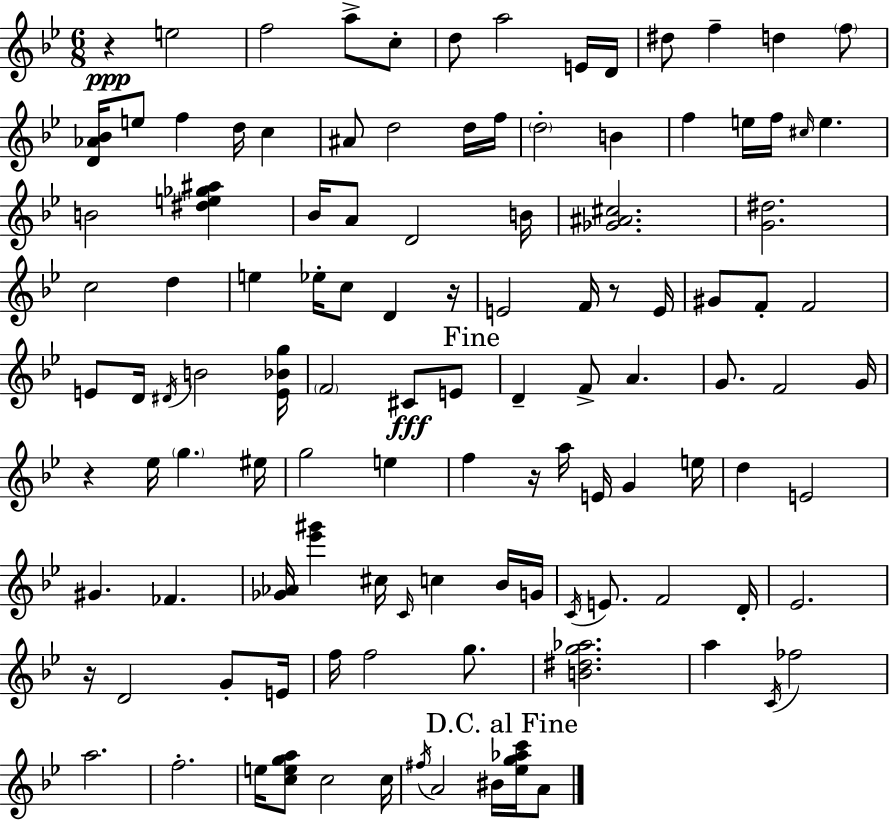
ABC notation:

X:1
T:
M:6/8
L:1/8
K:Bb
!ppp!z2 =e4 | f4 !accent!a .c | d a4 =E/2 D/2 | ^d !tenuto!f2 =d2 f |
[D_AB]/2 =e f2 d/2 c2 | ^A d4 d/2 f/2 | .d4 =B2 | f2 =e/2 f/2 {^c/2} =e3 |
=B4 [^d=e_g^a]2 | B/2 A D4 =B/2 | [_G^A^c]6 | [G^d]6 |
c4 d2 | =e2 ._e/2 c D2 z/2 | =E4 F/2 z =E/2 | ^G .F F4 |
=E D/2 {/^D/2} =B4 [=E_Bg]/2 | F4 !fff!^C =E "^Fine"| !tenuto!D2 !accent!F A3 | G3/2 F4 G/2 |
z2 e/2 g3 ^e/2 | g4 =e2 | f2 z/2 a/2 =E/2 G2 =e/2 | d2 =E4 |
^G3 _F3 | [_G_A]/2 [e'^g']2 ^c/2 {=C/2} =c2 B/2 =G/2 | {/C/2} =E3/2 F4 .D/2 | E6 |
z/2 D4 .G =E/2 | f/2 f4 g3/2 | [=B^dg_a]6 | a2 {/C/2} _f4 |
a6 | .f6 | =e/2 [c=ega] c4 c/2 | {/^f/2} A4 ^B/2 [eg_ac']/2 =A "^D.C. al Fine"|]